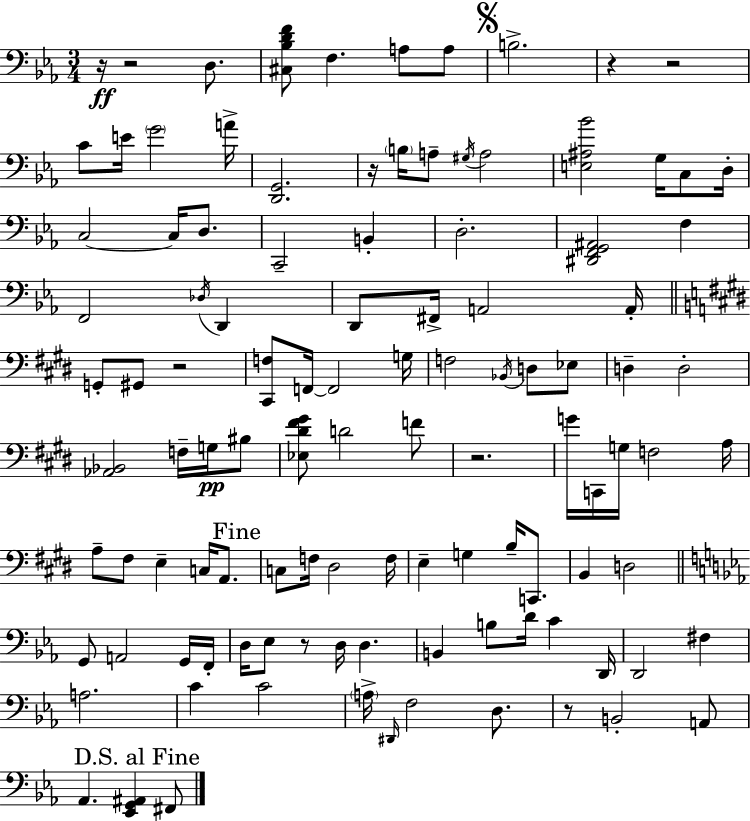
X:1
T:
M:3/4
L:1/8
K:Eb clef=bass
!ff!z/2 z4 D,3/2 | [^C,B,DF] F,3 =A, =A, !segno!| !accent!=B,6 | z2 z4 |
C =E/2 G4 !accent!=A/2 | [D,,G,,]6 | z/2 =B,/2 !tenuto!=A, {/^G,/2} =A,4 | [=E,^A,B]4 G,/2 C, .D,/2 |
C,4- C,/2 D,3/2 | !tenuto!C,,4 .=B,,2 | .D,6 | [^D,,F,,G,,^A,,]4 F,2 |
F,,4 {/_D,/2} =D,,2 | D,, !accent!^F,,/2 =A,,4 .=A,,/2 ||
K:E clef=bass
.=G,, ^G,, z4 | [C,,=F,] =F,,/2- =F,,4 =G,/2 | =F,4 {/_B,,/2} =D, _E, | !tenuto!=D,2 .=D,4 |
[_A,,_B,,]4 !tenuto!=F,/2 !pp!=G,/2 ^B, | [_E,DFG] =D4 =F | z6 | =G/2 =C,,/2 =G,/2 =F,4 A,/2 |
!tenuto!A, F, !tenuto!E,2 =C,/2 A,,3/2 "^Fine"| =C, =F,/2 D,4 =F,/2 | !tenuto!E,2 =G,2 !tenuto!B,/2 =C,,3/2 | B,,2 =D,4 ||
K:Cm clef=bass
G,, =A,,4 G,,/2 .F,,/2 | D,/2 E, z D,/2 D,3 | =B,,2 =B, D/2 C2 D,,/2 | D,,4 ^F,2 |
=A,6 | C2 C4 | !accent!=A,/2 {^D,,/2} F,4 =D,3/2 | z .=B,,4 =A,, |
A,,3 [E,,G,,^A,,]2 ^F,, "^D.S. al Fine"|]